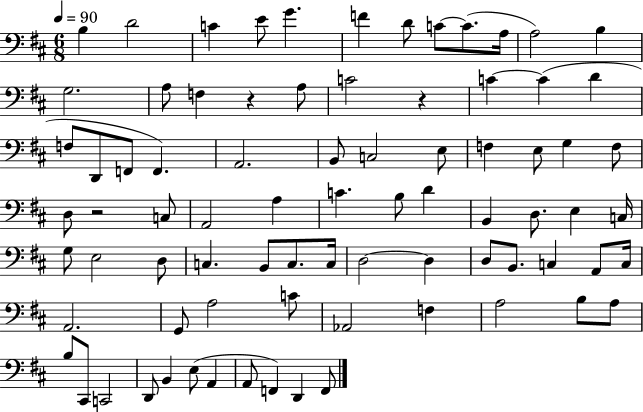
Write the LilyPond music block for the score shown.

{
  \clef bass
  \numericTimeSignature
  \time 6/8
  \key d \major
  \tempo 4 = 90
  b4 d'2 | c'4 e'8 g'4. | f'4 d'8 c'8~ c'8.( a16 | a2) b4 | \break g2. | a8 f4 r4 a8 | c'2 r4 | c'4~ c'4( d'4 | \break f8 d,8 f,8 f,4.) | a,2. | b,8 c2 e8 | f4 e8 g4 f8 | \break d8 r2 c8 | a,2 a4 | c'4. b8 d'4 | b,4 d8. e4 c16 | \break g8 e2 d8 | c4. b,8 c8. c16 | d2~ d4 | d8 b,8. c4 a,8 c16 | \break a,2. | g,8 a2 c'8 | aes,2 f4 | a2 b8 a8 | \break b8 cis,8 c,2 | d,8 b,4 e8( a,4 | a,8 f,4) d,4 f,8 | \bar "|."
}